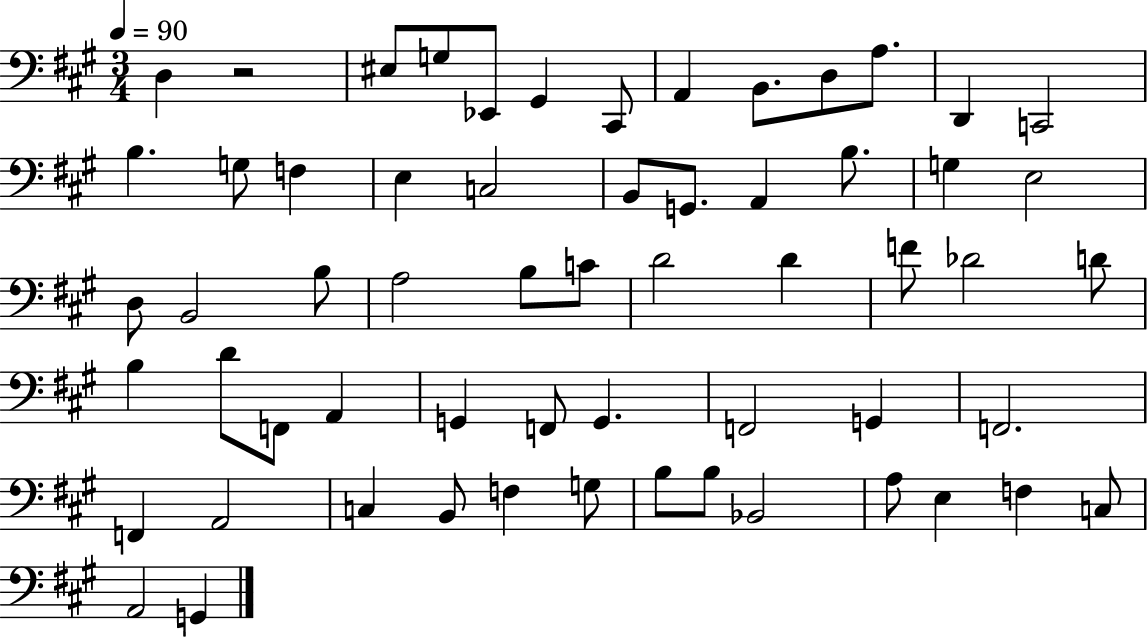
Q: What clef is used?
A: bass